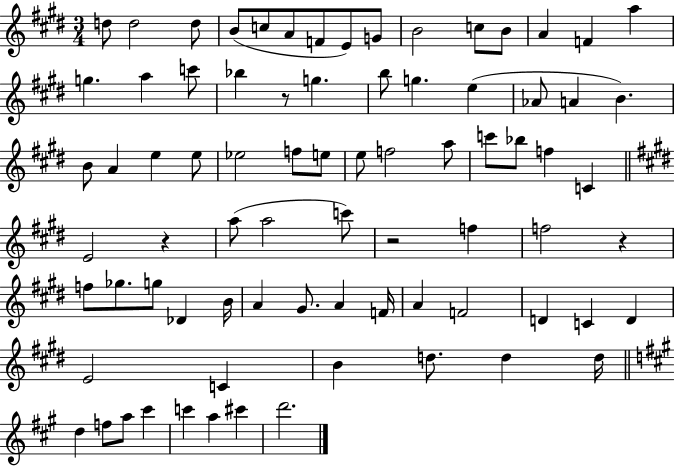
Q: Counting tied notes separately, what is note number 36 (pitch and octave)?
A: A5